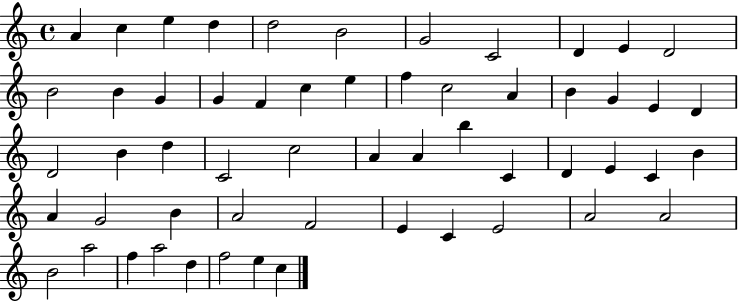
X:1
T:
M:C
L:1/8
K:C
A2 c2 e2 d2 | d4 B4 | G4 C4 | D2 E2 D4 |
B4 B2 G2 | G2 F2 c2 e2 | f2 c4 A2 | B2 G2 E2 D2 |
D4 B2 d2 | C4 c4 | A2 A2 b2 C2 | D2 E2 C2 B2 |
A2 G4 B2 | A4 F4 | E2 C2 E4 | A4 A4 |
B4 a4 | f2 a4 d2 | f4 e2 c2 |]